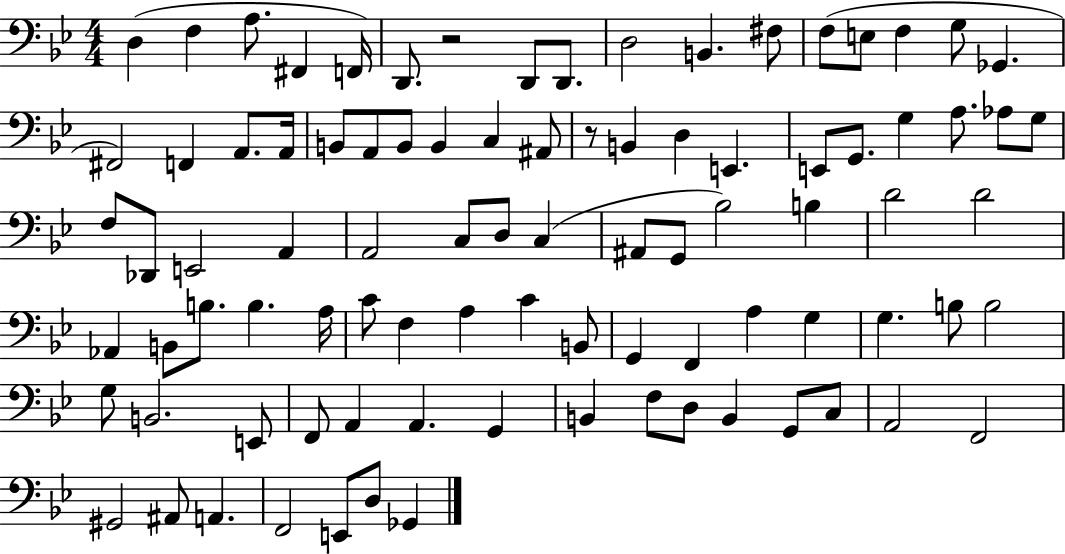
X:1
T:
M:4/4
L:1/8
K:Bb clef=bass
(D,2 F,2 A,3/2 ^F,,2 =F,,/2) | D,,3/2 z4 D,, D,,3/2 | D,4 =B,,3 ^F, | (F, =E, F,2 G, _G,,3 |
^F,,4) =F,,2 A,,3/2 A,,/2 | =B,, A,, =B,, =B,,2 C,2 ^A,, | z =B,,2 D,2 =E,,3 | =E,, G,,3/2 G,2 A,3/2 _A, G, |
F, _D,, =E,,4 A,,2 | A,,4 C, D, (C,2 | ^A,, G,, B,4) =B,2 | D4 D4 |
_A,,2 =B,, =B,3/2 =B,3 =A,/2 | C F,2 A,2 C2 =B,, | G,,2 F,,2 A,2 G,2 | G,3 =B, =B,4 |
G, =B,,6 =E,, | F,, A,,2 A,,3 G,,2 | =B,,2 F, D, =B,,2 G,, C, | A,,4 F,,4 |
^G,,4 ^A,, =A,,3 | F,,4 =E,, D, _G,,2 |]